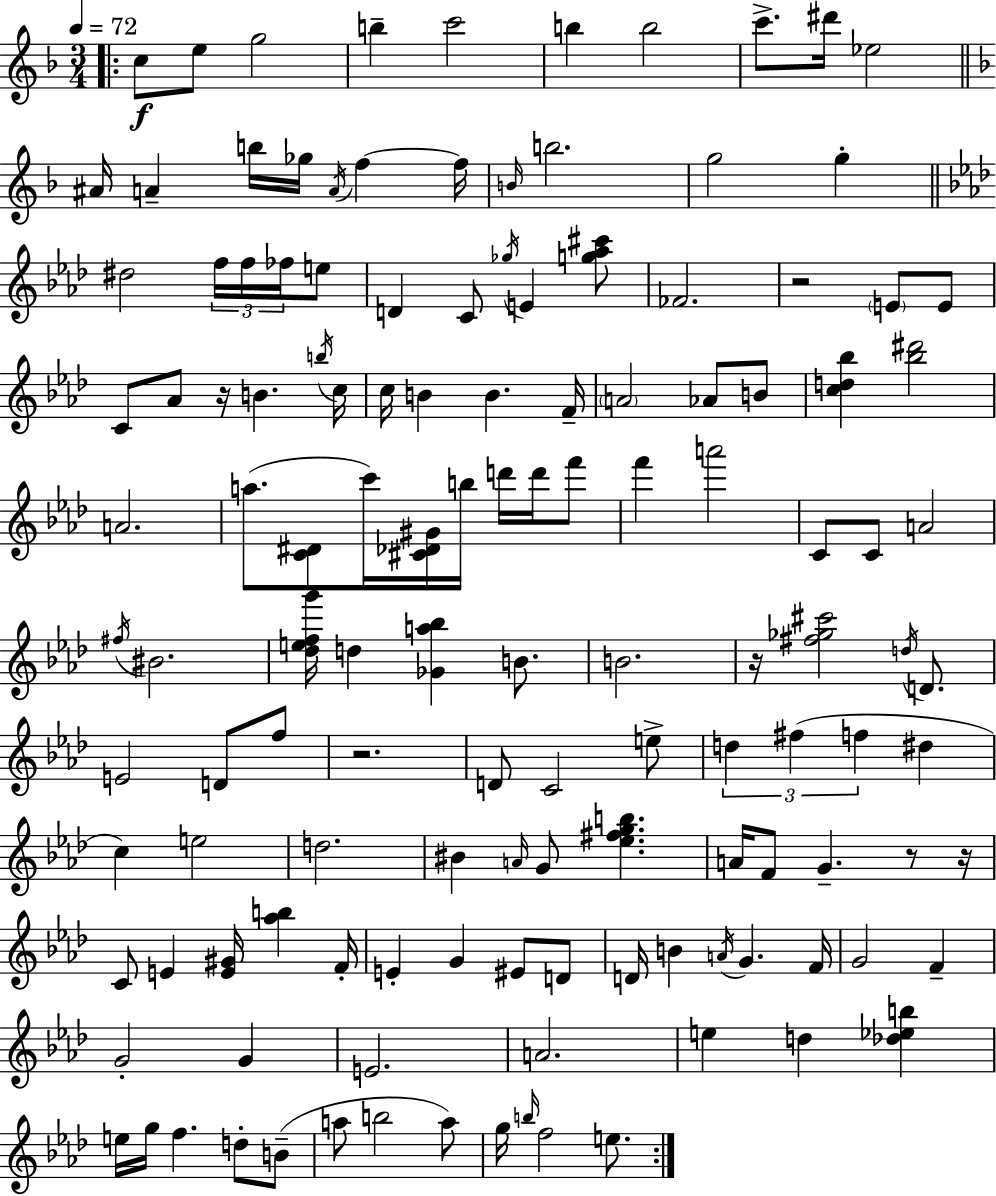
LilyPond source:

{
  \clef treble
  \numericTimeSignature
  \time 3/4
  \key d \minor
  \tempo 4 = 72
  \repeat volta 2 { \bar ".|:" c''8\f e''8 g''2 | b''4-- c'''2 | b''4 b''2 | c'''8.-> dis'''16 ees''2 | \break \bar "||" \break \key f \major ais'16 a'4-- b''16 ges''16 \acciaccatura { a'16 } f''4~ f''16 | \grace { b'16 } b''2. | g''2 g''4-. | \bar "||" \break \key aes \major dis''2 \tuplet 3/2 { f''16 f''16 fes''16 } e''8 | d'4 c'8 \acciaccatura { ges''16 } e'4 <g'' aes'' cis'''>8 | fes'2. | r2 \parenthesize e'8 e'8 | \break c'8 aes'8 r16 b'4. \acciaccatura { b''16 } c''16 | c''16 b'4 b'4. f'16-- | \parenthesize a'2 aes'8 b'8 | <c'' d'' bes''>4 <bes'' dis'''>2 | \break a'2. | a''8.( <c' dis'>8 c'''16) <cis' des' gis'>16 b''16 d'''16 d'''16 f'''8 | f'''4 a'''2 | c'8 c'8 a'2 | \break \acciaccatura { fis''16 } bis'2. | <des'' e'' f'' g'''>16 d''4 <ges' a'' bes''>4 b'8. | b'2. | r16 <fis'' ges'' cis'''>2 \acciaccatura { d''16 } d'8. | \break e'2 d'8 f''8 | r2. | d'8 c'2 e''8-> | \tuplet 3/2 { d''4 fis''4( f''4 } dis''4 | \break c''4) e''2 | d''2. | bis'4 \grace { a'16 } g'8 <ees'' fis'' g'' b''>4. | a'16 f'8 g'4.-- r8 r16 | \break c'8 e'4 <e' gis'>16 <aes'' b''>4 f'16-. | e'4-. g'4 eis'8 d'8 | d'16 b'4 \acciaccatura { a'16 } g'4. f'16 | g'2 f'4-- | \break g'2-. g'4 | e'2. | a'2. | e''4 d''4 <des'' ees'' b''>4 | \break e''16 g''16 f''4. d''8-. b'8--( | a''8 b''2 a''8) | g''16 \grace { b''16 } f''2 e''8. | }
}